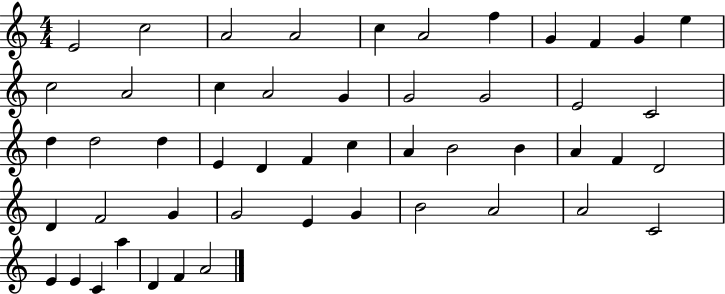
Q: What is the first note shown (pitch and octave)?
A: E4